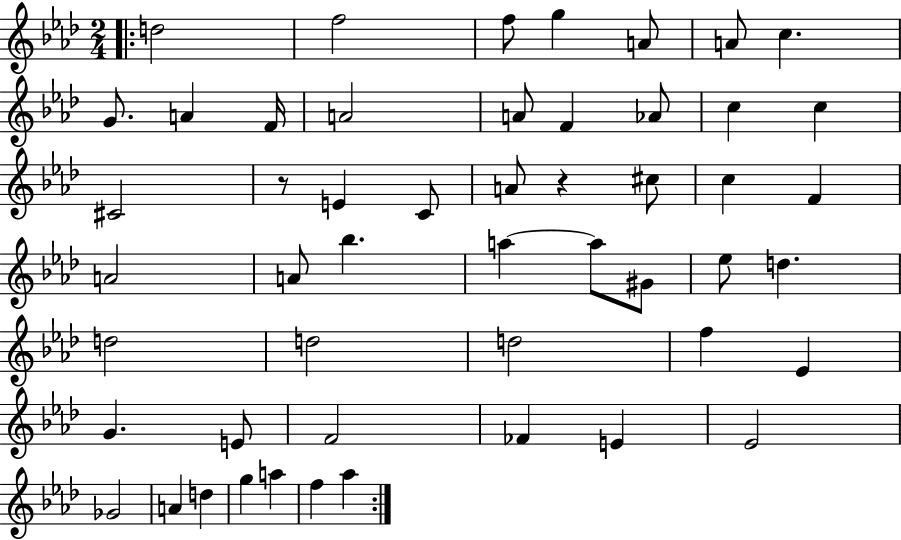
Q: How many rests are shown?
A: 2